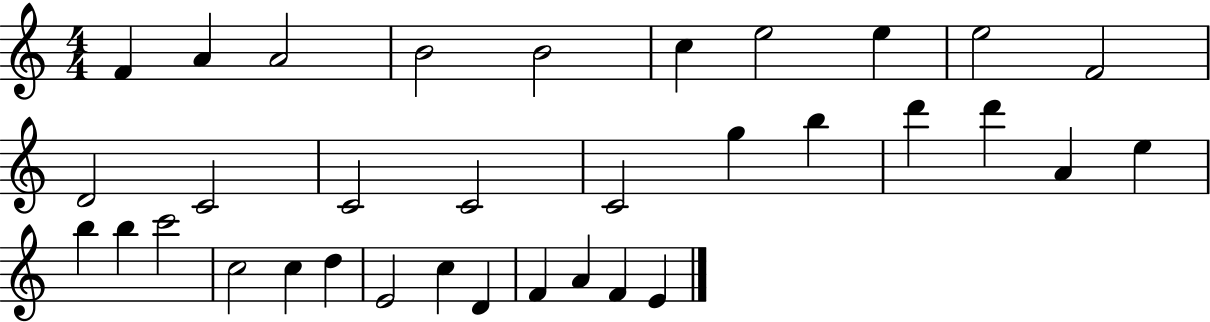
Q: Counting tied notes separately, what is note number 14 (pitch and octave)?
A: C4